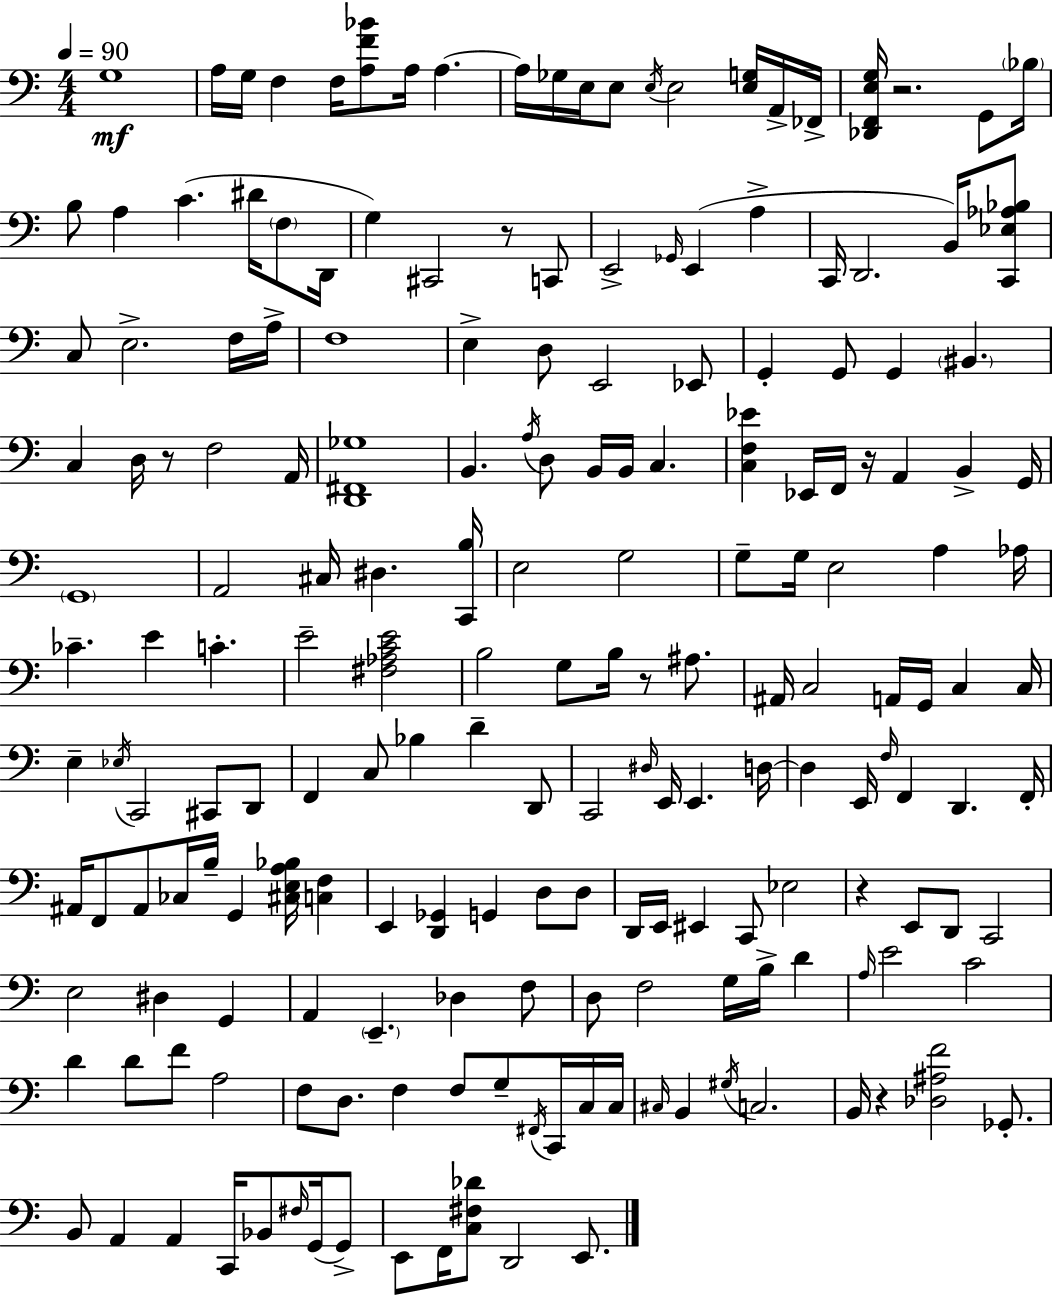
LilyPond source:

{
  \clef bass
  \numericTimeSignature
  \time 4/4
  \key a \minor
  \tempo 4 = 90
  g1\mf | a16 g16 f4 f16 <a f' bes'>8 a16 a4.~ | a16 ges16 e16 e8 \acciaccatura { e16 } e2 <e g>16 a,16-> fes,16-> | <des, f, e g>16 r2. g,8 \parenthesize bes16 | \break b8 a4 c'4.( dis'16 \parenthesize f8 d,16 | g4) cis,2 r8 c,8 | e,2-> \grace { ges,16 } e,4( a4-> | c,16 d,2. b,16) <c, ees aes bes>8 | \break c8 e2.-> f16 a16-> | f1 | e4-> d8 e,2 ees,8 | g,4-. g,8 g,4 \parenthesize bis,4. | \break c4 d16 r8 f2 a,16 | <d, fis, ges>1 | b,4. \acciaccatura { a16 } d8 b,16 b,16 c4. | <c f ees'>4 ees,16 f,16 r16 a,4 b,4-> g,16 | \break \parenthesize g,1 | a,2 cis16 dis4. <c, b>16 | e2 g2 | g8-- g16 e2 a4 aes16 | \break ces'4.-- e'4 c'4.-. | e'2-- <fis aes c' e'>2 | b2 g8 b16 r8 ais8. | ais,16 c2 a,16 g,16 c4 c16 | \break e4-- \acciaccatura { ees16 } c,2 cis,8 d,8 | f,4 c8 bes4 d'4-- d,8 | c,2 \grace { dis16 } e,16 e,4. d16~ | d4 e,16 \grace { f16 } f,4 d,4. f,16-. | \break ais,16 f,8 ais,8 ces16 b16-- g,4 <cis e a bes>16 <c f>4 | e,4 <d, ges,>4 g,4 d8 d8 | d,16 e,16 eis,4 c,8 ees2 | r4 e,8 d,8 c,2 | \break e2 dis4 g,4 | a,4 \parenthesize e,4.-- des4 f8 | d8 f2 g16 b16-> d'4 | \grace { a16 } e'2 c'2 | \break d'4 d'8 f'8 a2 | f8 d8. f4 f8 g8-- \acciaccatura { fis,16 } c,16 c16 c16 | \grace { cis16 } b,4 \acciaccatura { gis16 } c2. | b,16 r4 <des ais f'>2 ges,8.-. | \break b,8 a,4 a,4 c,16 bes,8 \grace { fis16 }( g,16 g,8->) | e,8 f,16 <c fis des'>8 d,2 e,8. | \bar "|."
}